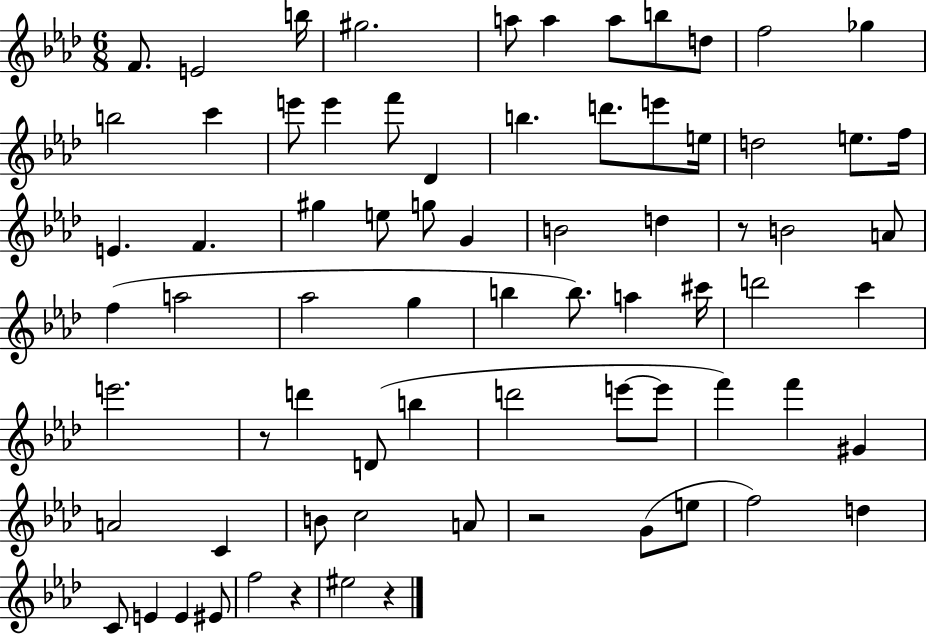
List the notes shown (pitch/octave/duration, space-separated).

F4/e. E4/h B5/s G#5/h. A5/e A5/q A5/e B5/e D5/e F5/h Gb5/q B5/h C6/q E6/e E6/q F6/e Db4/q B5/q. D6/e. E6/e E5/s D5/h E5/e. F5/s E4/q. F4/q. G#5/q E5/e G5/e G4/q B4/h D5/q R/e B4/h A4/e F5/q A5/h Ab5/h G5/q B5/q B5/e. A5/q C#6/s D6/h C6/q E6/h. R/e D6/q D4/e B5/q D6/h E6/e E6/e F6/q F6/q G#4/q A4/h C4/q B4/e C5/h A4/e R/h G4/e E5/e F5/h D5/q C4/e E4/q E4/q E#4/e F5/h R/q E#5/h R/q